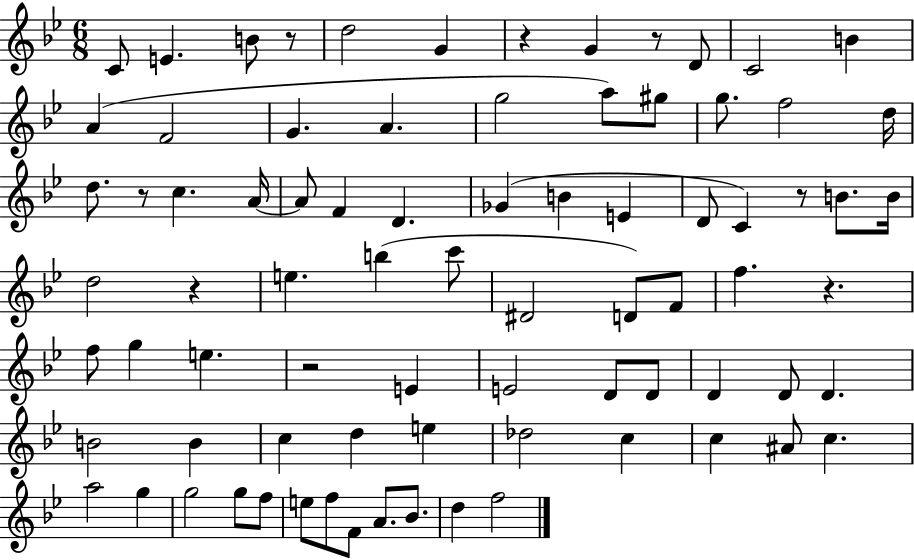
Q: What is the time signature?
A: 6/8